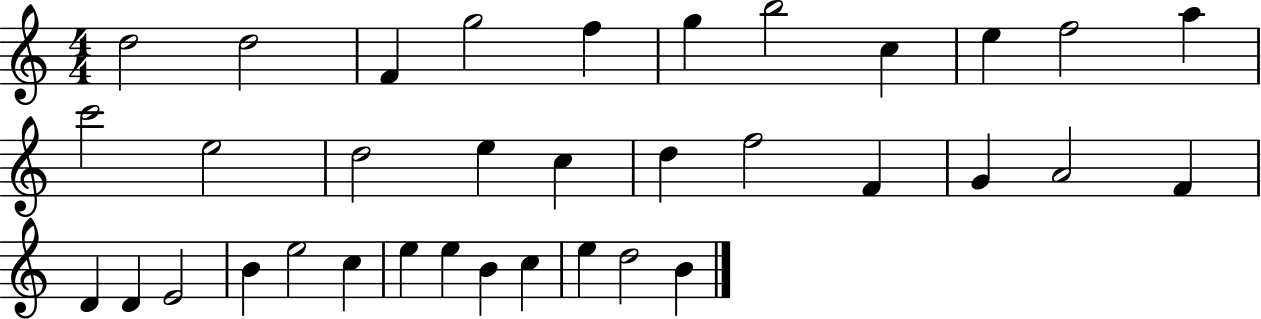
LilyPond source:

{
  \clef treble
  \numericTimeSignature
  \time 4/4
  \key c \major
  d''2 d''2 | f'4 g''2 f''4 | g''4 b''2 c''4 | e''4 f''2 a''4 | \break c'''2 e''2 | d''2 e''4 c''4 | d''4 f''2 f'4 | g'4 a'2 f'4 | \break d'4 d'4 e'2 | b'4 e''2 c''4 | e''4 e''4 b'4 c''4 | e''4 d''2 b'4 | \break \bar "|."
}